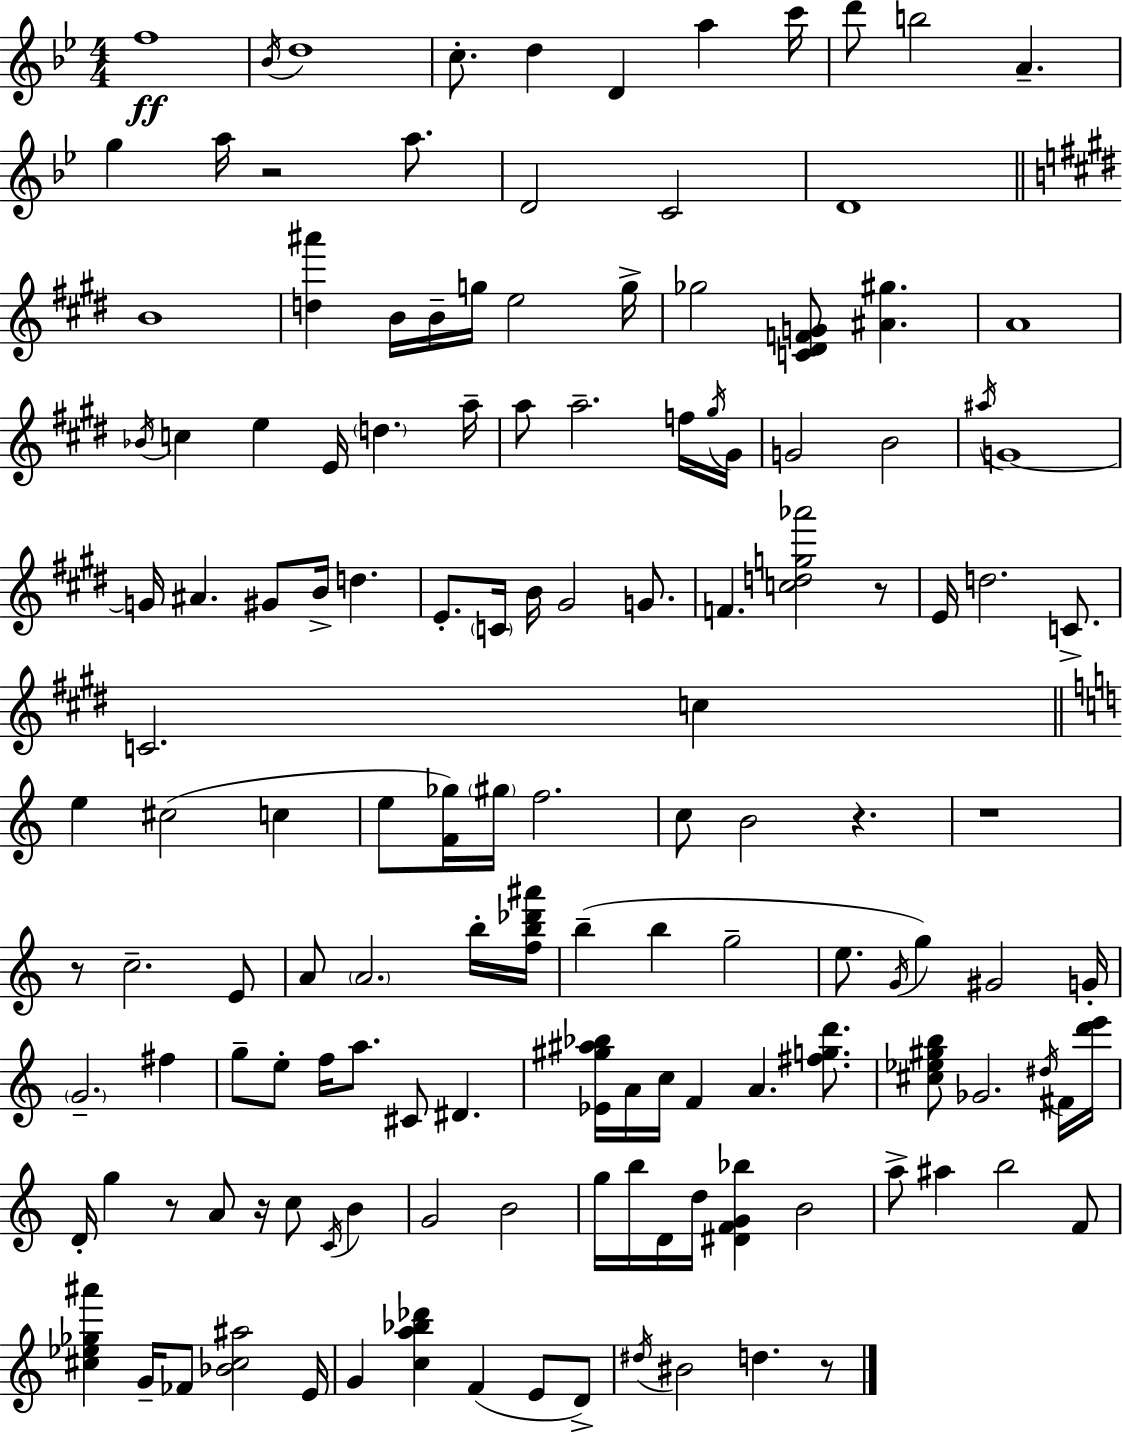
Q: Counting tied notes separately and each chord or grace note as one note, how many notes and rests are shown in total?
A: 141